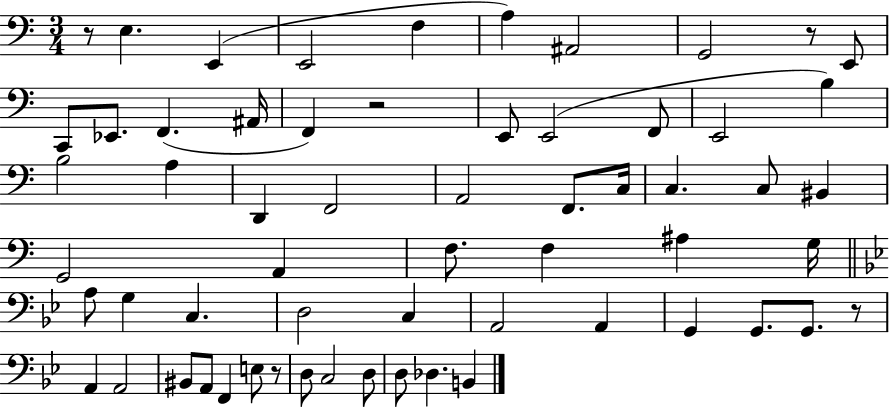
X:1
T:
M:3/4
L:1/8
K:C clef=bass
z E,3 (E,,2 | E,,4 F,2 | A,2) ^A,,4 | G,,4 z E,, |
C,, _E,,3/2 (F,,3 ^A,,/2 | F,,2) z4 | E,, (E,,4 F,, | E,,4 B,2) |
B,4 A,2 | D,,2 F,,4 | A,,4 F,,3/2 C,/2 | C,3 C, ^B,,2 |
G,,4 A,,2 | F,3/2 F,2 ^A,2 G,/2 ||
K:Gm clef=bass
A, G,2 C,3 | D,4 C,2 | A,,4 A,,2 | G,,2 G,,3/2 G,,3/2 z |
A,,2 A,,4 | ^B,, A,, F,,2 =E, z | D, C,4 D, | D, _D,3 =B,,2 |]